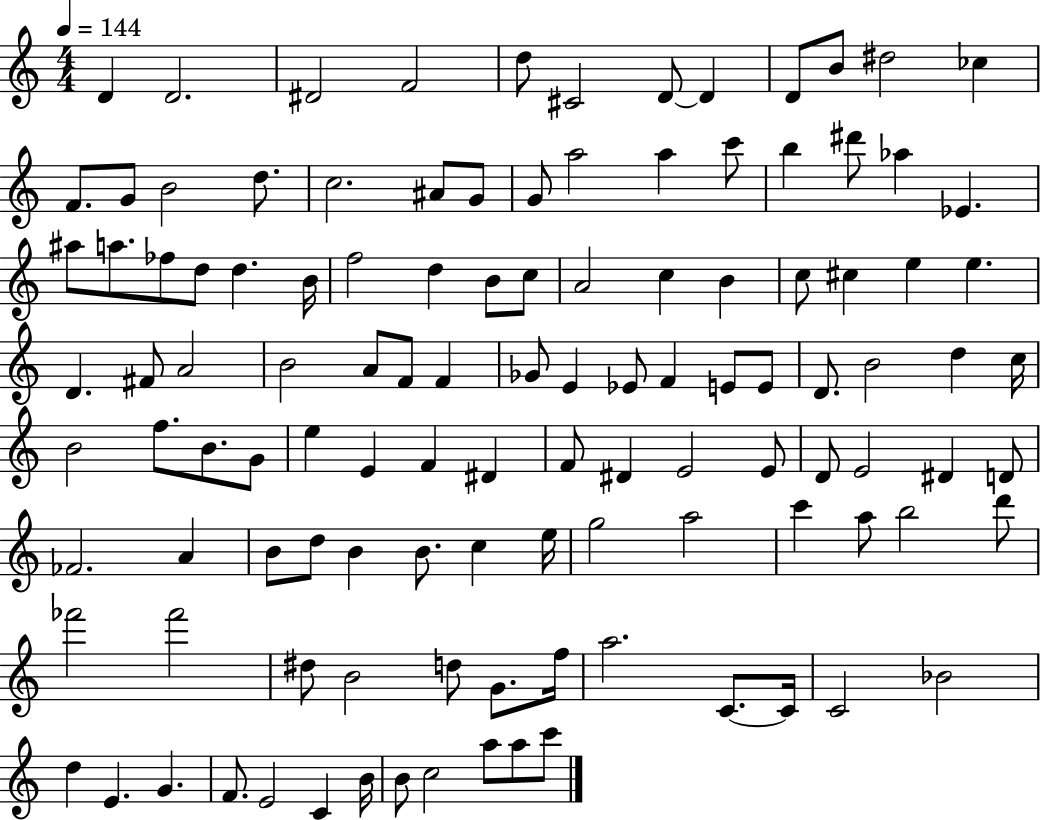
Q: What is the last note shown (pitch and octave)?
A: C6